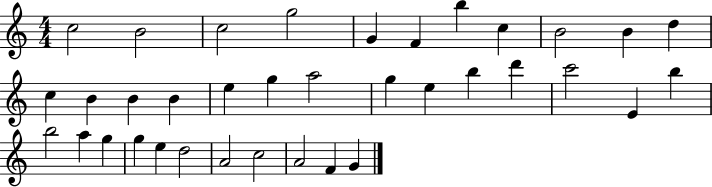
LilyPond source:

{
  \clef treble
  \numericTimeSignature
  \time 4/4
  \key c \major
  c''2 b'2 | c''2 g''2 | g'4 f'4 b''4 c''4 | b'2 b'4 d''4 | \break c''4 b'4 b'4 b'4 | e''4 g''4 a''2 | g''4 e''4 b''4 d'''4 | c'''2 e'4 b''4 | \break b''2 a''4 g''4 | g''4 e''4 d''2 | a'2 c''2 | a'2 f'4 g'4 | \break \bar "|."
}